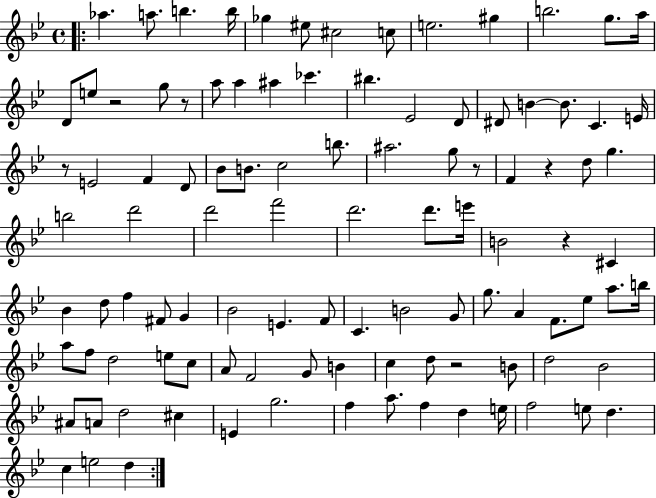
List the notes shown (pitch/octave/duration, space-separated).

Ab5/q. A5/e. B5/q. B5/s Gb5/q E#5/e C#5/h C5/e E5/h. G#5/q B5/h. G5/e. A5/s D4/e E5/e R/h G5/e R/e A5/e A5/q A#5/q Cb6/q. B#5/q. Eb4/h D4/e D#4/e B4/q B4/e. C4/q. E4/s R/e E4/h F4/q D4/e Bb4/e B4/e. C5/h B5/e. A#5/h. G5/e R/e F4/q R/q D5/e G5/q. B5/h D6/h D6/h F6/h D6/h. D6/e. E6/s B4/h R/q C#4/q Bb4/q D5/e F5/q F#4/e G4/q Bb4/h E4/q. F4/e C4/q. B4/h G4/e G5/e. A4/q F4/e. Eb5/e A5/e. B5/s A5/e F5/e D5/h E5/e C5/e A4/e F4/h G4/e B4/q C5/q D5/e R/h B4/e D5/h Bb4/h A#4/e A4/e D5/h C#5/q E4/q G5/h. F5/q A5/e. F5/q D5/q E5/s F5/h E5/e D5/q. C5/q E5/h D5/q